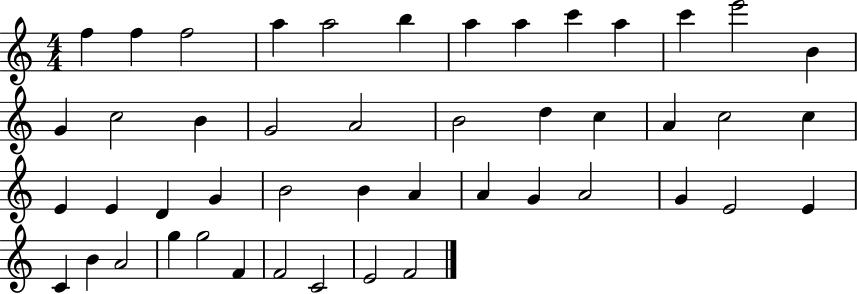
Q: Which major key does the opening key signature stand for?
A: C major